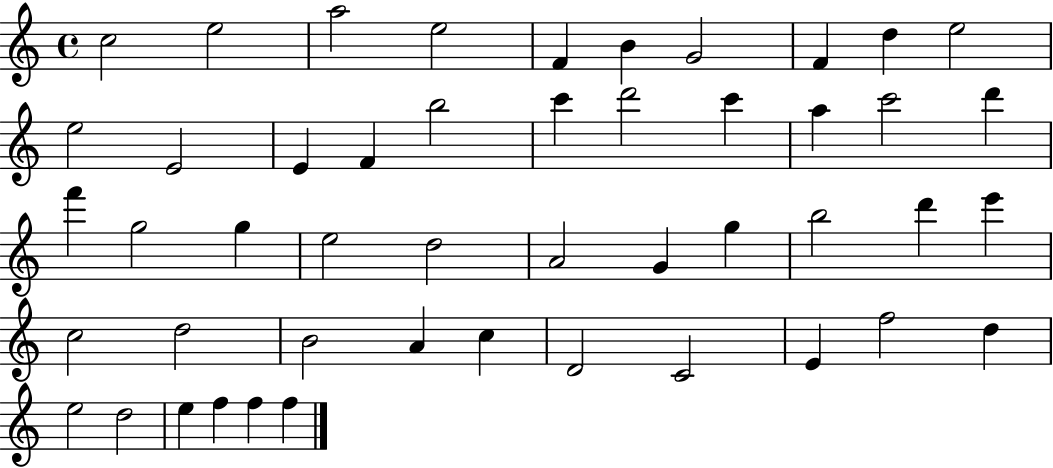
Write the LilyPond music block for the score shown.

{
  \clef treble
  \time 4/4
  \defaultTimeSignature
  \key c \major
  c''2 e''2 | a''2 e''2 | f'4 b'4 g'2 | f'4 d''4 e''2 | \break e''2 e'2 | e'4 f'4 b''2 | c'''4 d'''2 c'''4 | a''4 c'''2 d'''4 | \break f'''4 g''2 g''4 | e''2 d''2 | a'2 g'4 g''4 | b''2 d'''4 e'''4 | \break c''2 d''2 | b'2 a'4 c''4 | d'2 c'2 | e'4 f''2 d''4 | \break e''2 d''2 | e''4 f''4 f''4 f''4 | \bar "|."
}